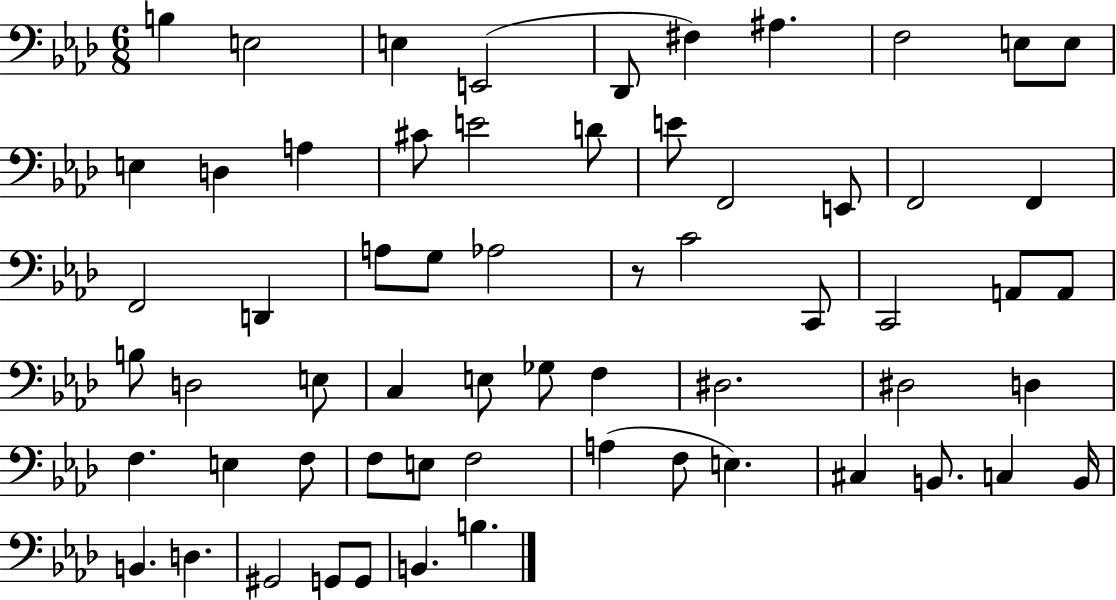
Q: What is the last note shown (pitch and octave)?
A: B3